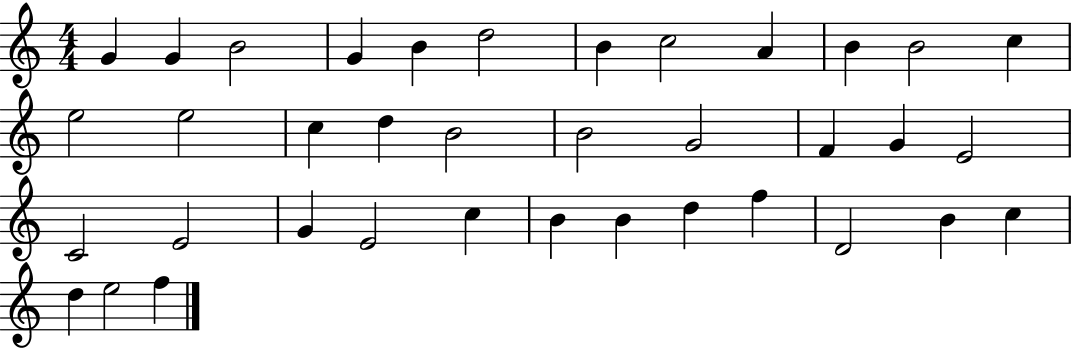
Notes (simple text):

G4/q G4/q B4/h G4/q B4/q D5/h B4/q C5/h A4/q B4/q B4/h C5/q E5/h E5/h C5/q D5/q B4/h B4/h G4/h F4/q G4/q E4/h C4/h E4/h G4/q E4/h C5/q B4/q B4/q D5/q F5/q D4/h B4/q C5/q D5/q E5/h F5/q